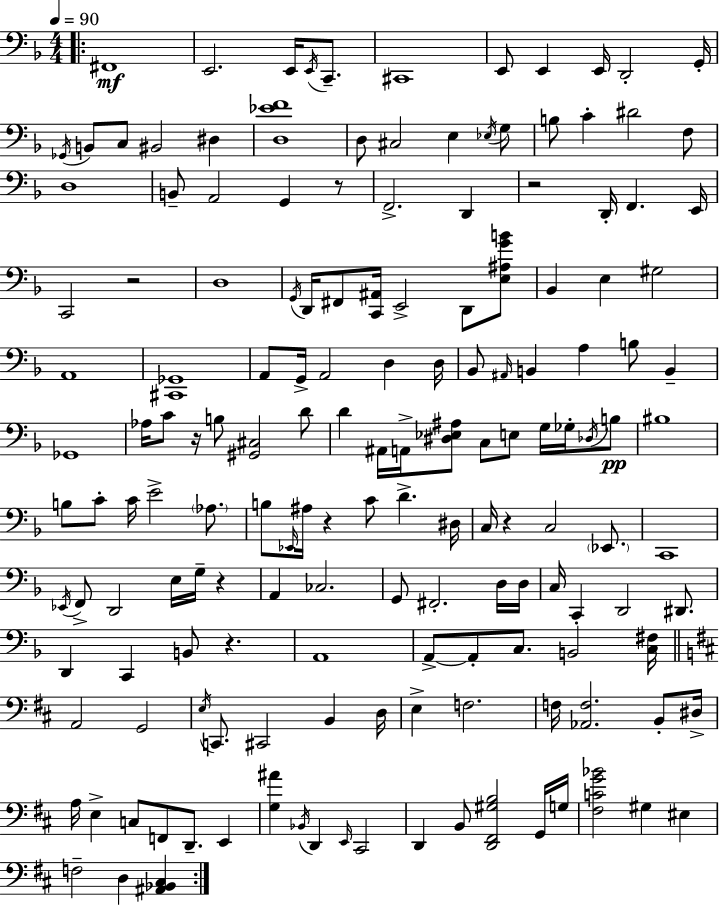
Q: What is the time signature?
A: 4/4